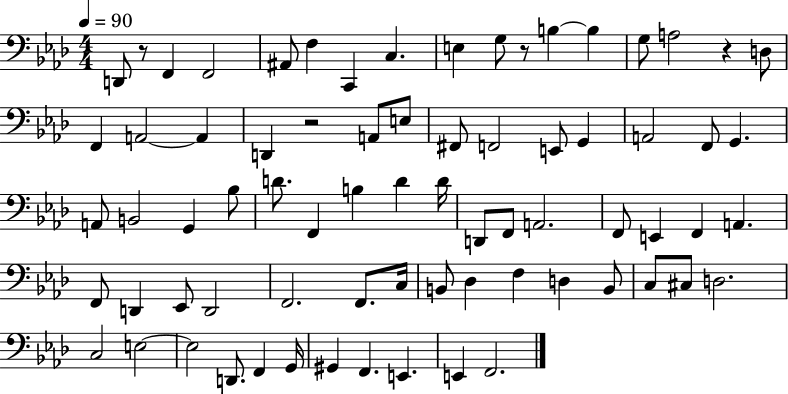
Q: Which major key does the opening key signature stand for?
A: Ab major